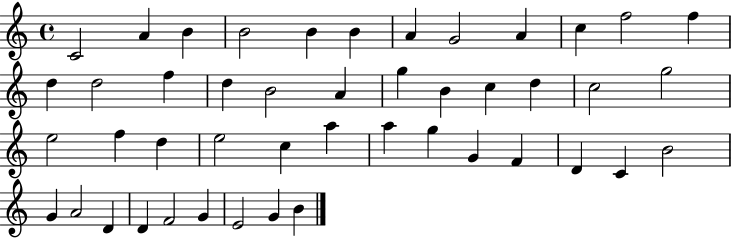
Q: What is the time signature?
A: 4/4